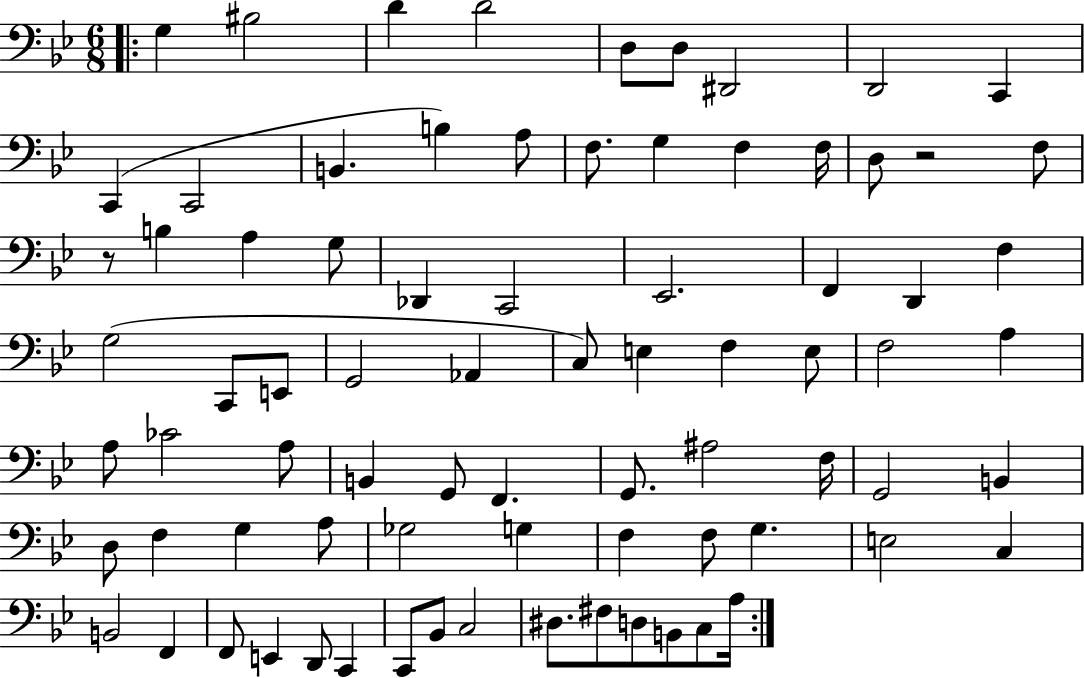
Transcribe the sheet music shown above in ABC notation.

X:1
T:
M:6/8
L:1/8
K:Bb clef=bass
|: G,2 ^B,4 | D2 D4 | D, D, ^D,,4 | D,,4 C,,2 |
(C,,2 C,,4 | =B,,3 =B,2) A, | F,3/2 G,2 F,2 F,/2 | D, z4 F, |
z =B,2 A,2 G, | _D,,2 C,,4 | E,,6 | F,,2 D,,2 F,2 |
(G,4 C,, =E,, | G,,4 _A,,2 | C,) =E,2 F,2 =E, | F,4 A,2 |
A, _C4 A, | =B,,2 G,, F,,3 | G,,3/2 ^A,4 F,/2 | G,,4 =B,,2 |
D, F,2 G,2 A, | _G,4 =G,2 | F,2 F, G,3 | =E,4 C,2 |
=B,,4 F,,2 | F,, =E,,2 D,, C,,2 | C,, B,, C,4 | ^D,3/2 ^F, =D, =B,, C, A,/2 :|